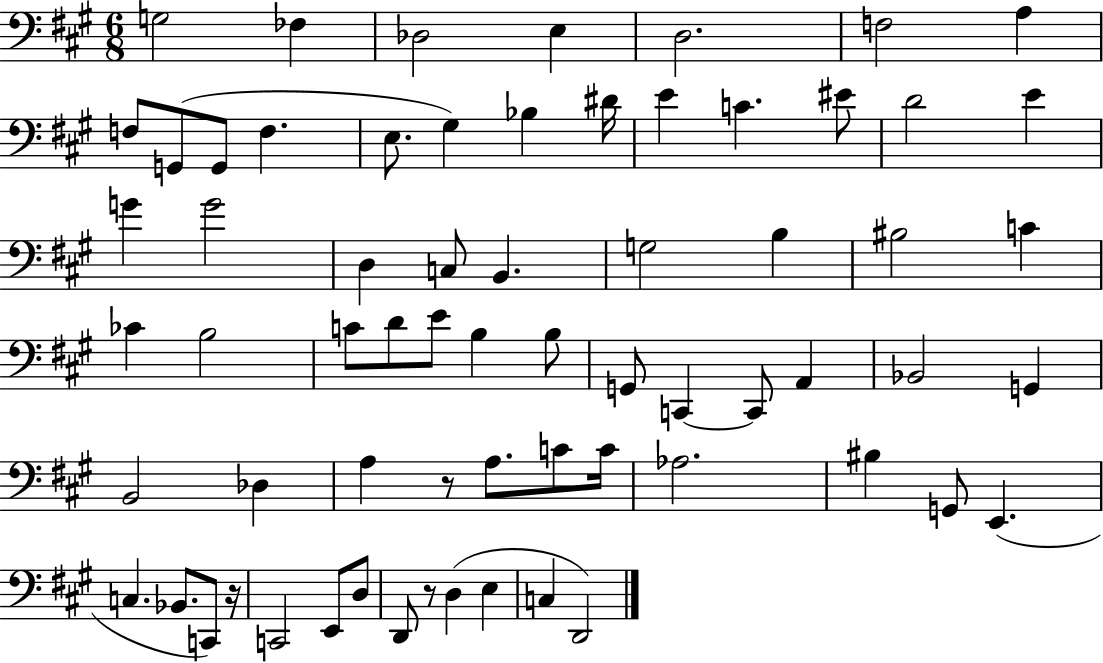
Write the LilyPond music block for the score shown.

{
  \clef bass
  \numericTimeSignature
  \time 6/8
  \key a \major
  g2 fes4 | des2 e4 | d2. | f2 a4 | \break f8 g,8( g,8 f4. | e8. gis4) bes4 dis'16 | e'4 c'4. eis'8 | d'2 e'4 | \break g'4 g'2 | d4 c8 b,4. | g2 b4 | bis2 c'4 | \break ces'4 b2 | c'8 d'8 e'8 b4 b8 | g,8 c,4~ c,8 a,4 | bes,2 g,4 | \break b,2 des4 | a4 r8 a8. c'8 c'16 | aes2. | bis4 g,8 e,4.( | \break c4. bes,8. c,8) r16 | c,2 e,8 d8 | d,8 r8 d4( e4 | c4 d,2) | \break \bar "|."
}